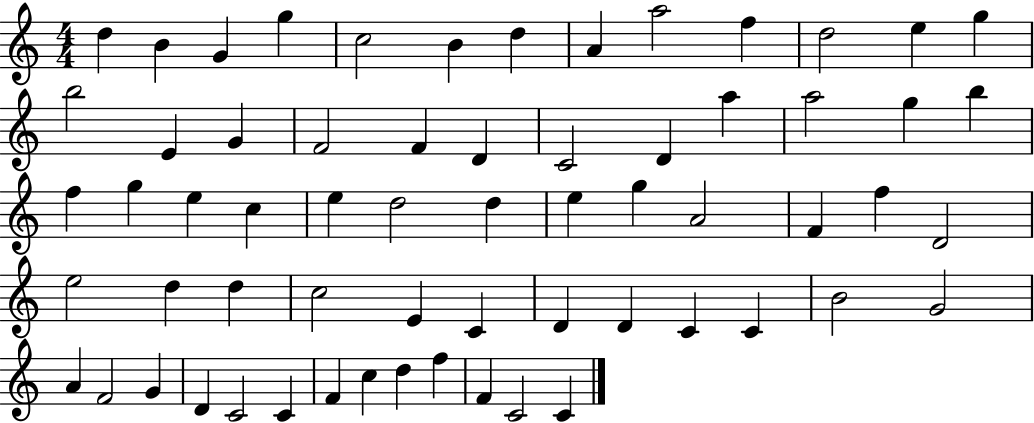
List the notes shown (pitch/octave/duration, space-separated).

D5/q B4/q G4/q G5/q C5/h B4/q D5/q A4/q A5/h F5/q D5/h E5/q G5/q B5/h E4/q G4/q F4/h F4/q D4/q C4/h D4/q A5/q A5/h G5/q B5/q F5/q G5/q E5/q C5/q E5/q D5/h D5/q E5/q G5/q A4/h F4/q F5/q D4/h E5/h D5/q D5/q C5/h E4/q C4/q D4/q D4/q C4/q C4/q B4/h G4/h A4/q F4/h G4/q D4/q C4/h C4/q F4/q C5/q D5/q F5/q F4/q C4/h C4/q